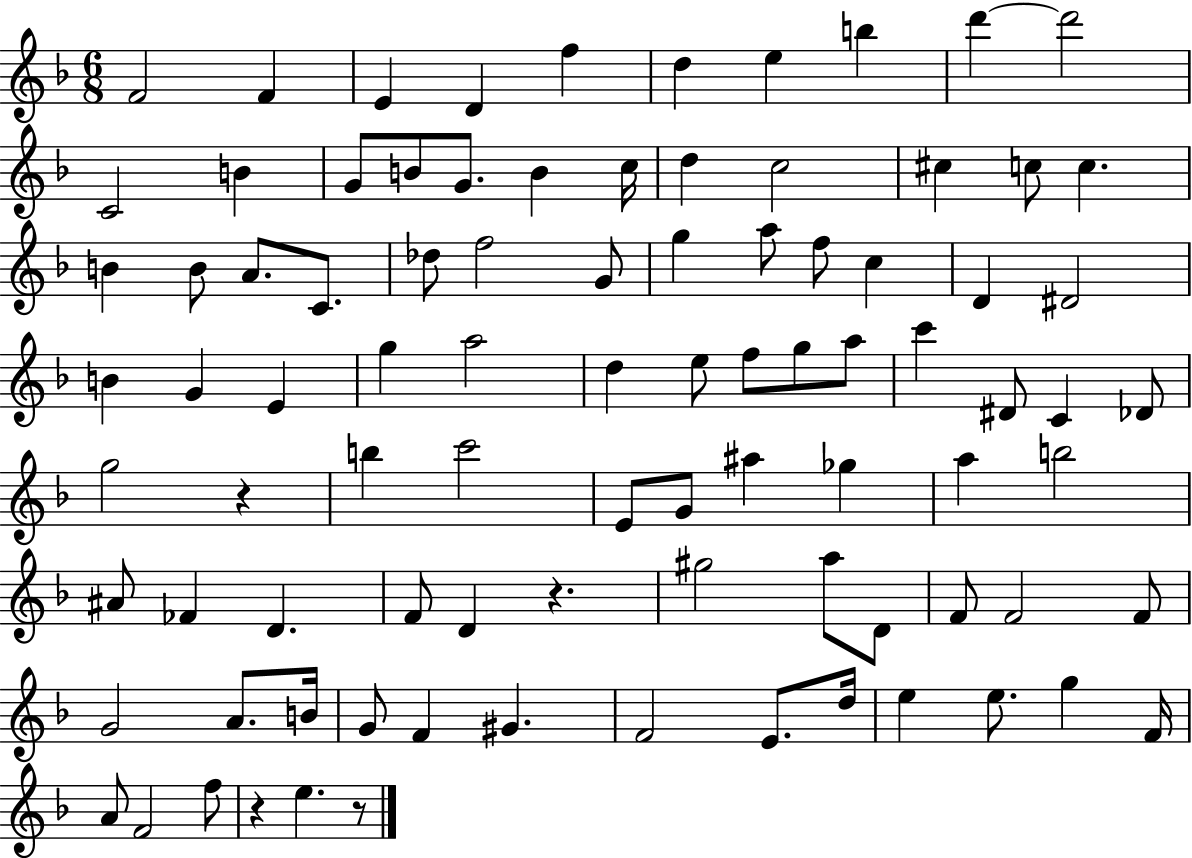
X:1
T:
M:6/8
L:1/8
K:F
F4 F2 | E2 D2 f2 | d2 e2 =b2 | d'2- d'4 |
C4 =B2 | G =B G3/2 =B2 c/2 | d2 c4 | ^c2 =c =c3 |
=B2 =B A3/2 C3/2 | _d f4 G | g2 a f c2 | D2 ^D4 |
=B2 G2 E2 | g2 a4 | d2 e f g a | c'2 ^D C2 _D |
g4 z2 | =b2 c'4 | E G ^a2 _g2 | a2 =b4 |
^A _F2 D3 | F D2 z3 | ^g4 a D | F F4 F |
G4 A3/2 =B/2 | G F2 ^G3 | F4 E3/2 d/2 | e2 e3/2 g2 F/2 |
A F4 f | z2 e3 z |]